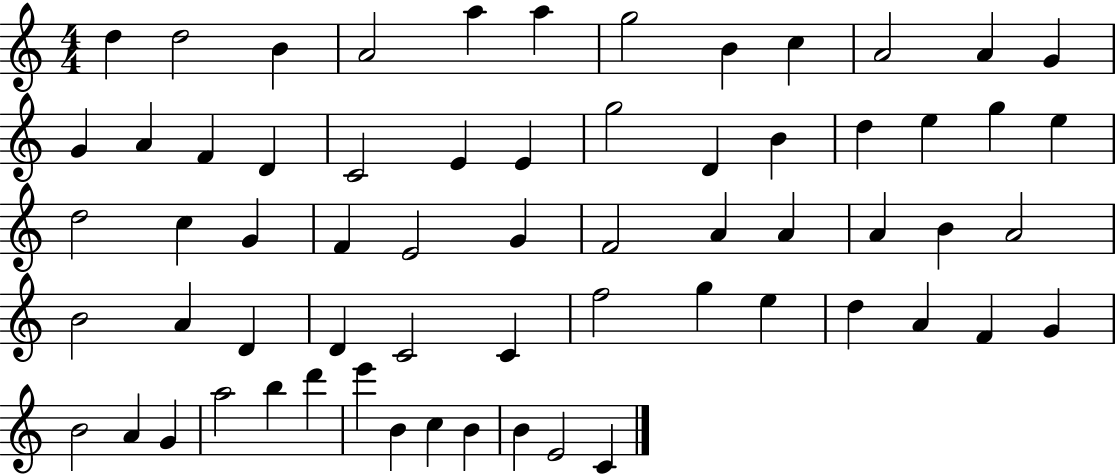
D5/q D5/h B4/q A4/h A5/q A5/q G5/h B4/q C5/q A4/h A4/q G4/q G4/q A4/q F4/q D4/q C4/h E4/q E4/q G5/h D4/q B4/q D5/q E5/q G5/q E5/q D5/h C5/q G4/q F4/q E4/h G4/q F4/h A4/q A4/q A4/q B4/q A4/h B4/h A4/q D4/q D4/q C4/h C4/q F5/h G5/q E5/q D5/q A4/q F4/q G4/q B4/h A4/q G4/q A5/h B5/q D6/q E6/q B4/q C5/q B4/q B4/q E4/h C4/q